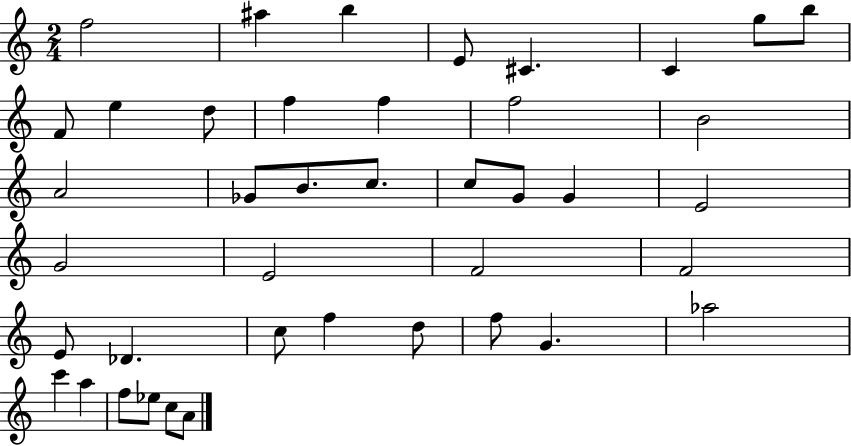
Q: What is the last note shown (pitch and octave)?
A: A4